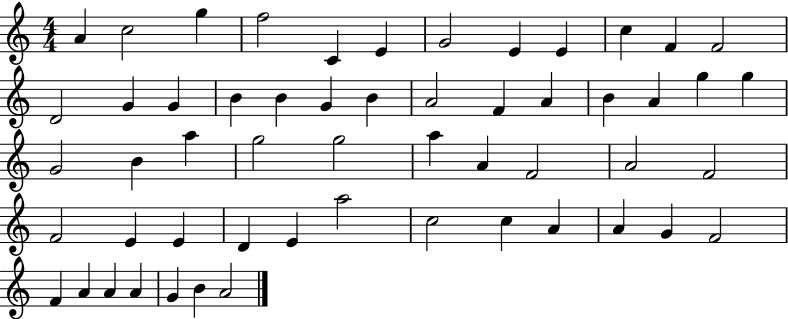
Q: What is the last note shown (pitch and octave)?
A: A4